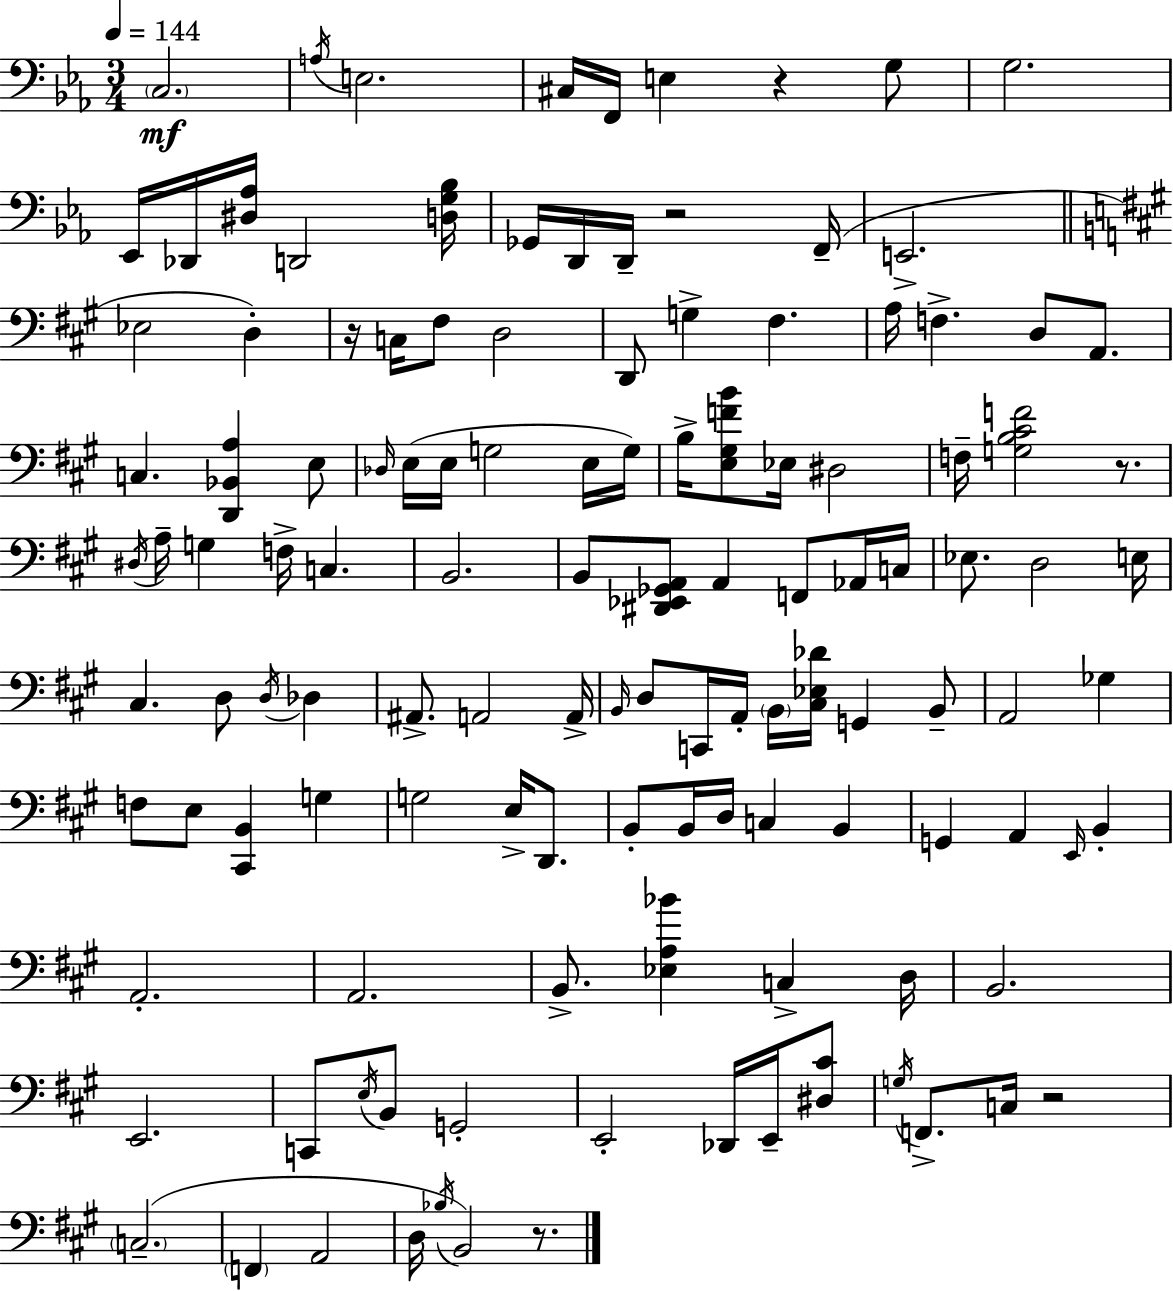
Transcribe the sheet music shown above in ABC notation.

X:1
T:
M:3/4
L:1/8
Q:1/4=144
K:Cm clef=bass
!mf!C,6 | {/=A,/2} =E,6 | ^C,/2 F,,/2 =E,2 z2 G, | G,6 |
E,,/2 _D,,/2 [^D,A,]/2 =D,,4 [=D,G,B,]/2 | _G,,/2 D,,/2 !tenuto!D,,/2 z4 (!tenuto!F,,/2 | !accent!=E,,6 ||
K:A clef=bass
_E,4 .D,2) | z/2 =C,/2 F, D,4 | D,, !accent!=G,2 F,3 | A,/2 !accent!=F,3 D, A,,3/2 |
=C,3 [D,,_B,,A,]2 E, | {_D,/2} (E,/2 E,/2 =G,4 E,/2 =G,/2) | !accent!B,/2 [E,G,=FB] _E,/2 ^D,4 | !tenuto!=F,/2 [=G,B,C=F]4 z3/2 |
{/^D,/2} !tenuto!A,/2 =G,2 !accent!=F,/2 =C,3 | B,,6 | B,, [^D,,_E,,_G,,A,,] A,,2 =F,, _A,,/2 =C,/2 | _E,3/2 D,4 =E,/2 |
C,3 D, {/D,/2} _D,2 | !accent!^A,,3/2 =A,,4 !accent!=A,,/2 | {B,,/2} D, =C,,/2 .A,,/2 B,,/2 [^C,_E,_D]/2 =G,,2 !tenuto!B,, | A,,4 _G,2 |
=F, E, [C,,B,,]2 =G,2 | =G,4 !accent!E,/2 D,,3/2 | .B,, B,,/2 D,/2 =C,2 B,,2 | =G,,2 A,,2 {E,,/2} .B,,2 |
.A,,6 | A,,6 | !accent!B,,3/2 [_E,A,_B]2 !accent!=C,2 D,/2 | B,,6 |
E,,6 | =C,, {/E,/2} B,, .=G,,4 | .E,,4 _D,,/2 !tenuto!E,,/2 [^D,C] | {/=G,/2} !accent!=F,,3/2 =C,/2 z4 |
(!tenuto!=C,6 | =F,,2 A,,4 | D,/2 {/_B,/2} =B,,4) z3/2 |]